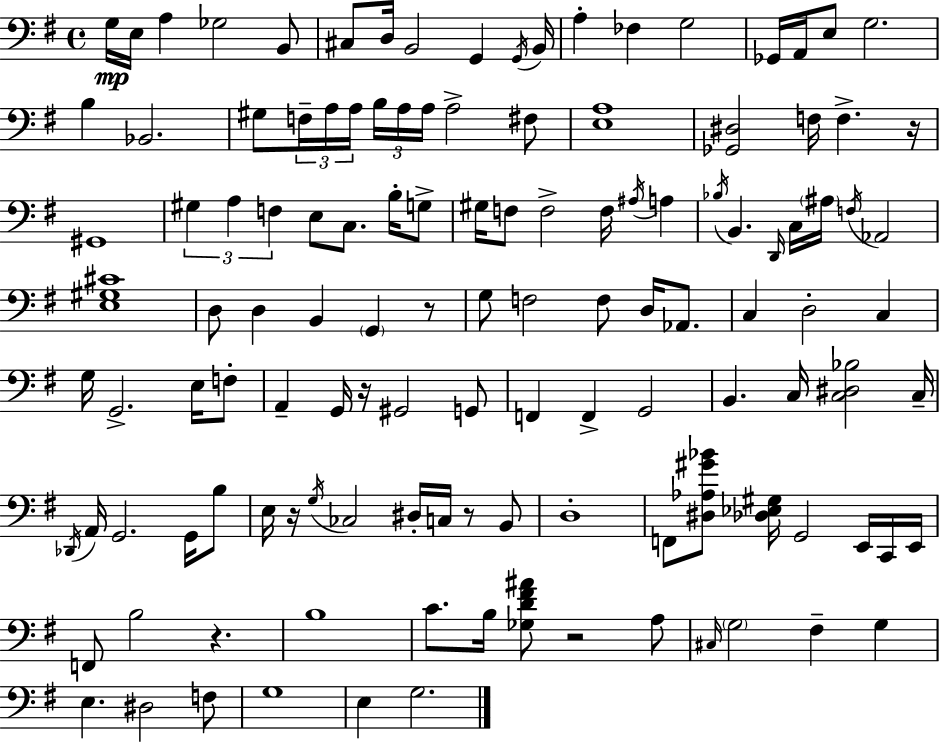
G3/s E3/s A3/q Gb3/h B2/e C#3/e D3/s B2/h G2/q {G2/s} B2/s A3/q Fb3/q G3/h Gb2/s A2/s E3/e G3/h. B3/q Bb2/h. G#3/e 3(F3/s A3/s A3/s) 3(B3/s A3/s A3/s) A3/h F#3/e [E3,A3]/w [Gb2,D#3]/h F3/s F3/q. R/s G#2/w 3(G#3/q A3/q F3/q) E3/e C3/e. B3/s G3/e G#3/s F3/e F3/h F3/s {A#3/s} A3/q {Bb3/s} B2/q. {D2/s} C3/s A#3/s {F3/s} Ab2/h [E3,G#3,C#4]/w D3/e D3/q B2/q G2/q R/e G3/e F3/h F3/e D3/s Ab2/e. C3/q D3/h C3/q G3/s G2/h. E3/s F3/e A2/q G2/s R/s G#2/h G2/e F2/q F2/q G2/h B2/q. C3/s [C3,D#3,Bb3]/h C3/s {Db2/s} A2/s G2/h. G2/s B3/e E3/s R/s {G3/s} Cb3/h D#3/s C3/s R/e B2/e D3/w F2/e [D#3,Ab3,G#4,Bb4]/e [Db3,Eb3,G#3]/s G2/h E2/s C2/s E2/s F2/e B3/h R/q. B3/w C4/e. B3/s [Gb3,D4,F#4,A#4]/e R/h A3/e {C#3/s} G3/h F#3/q G3/q E3/q. D#3/h F3/e G3/w E3/q G3/h.